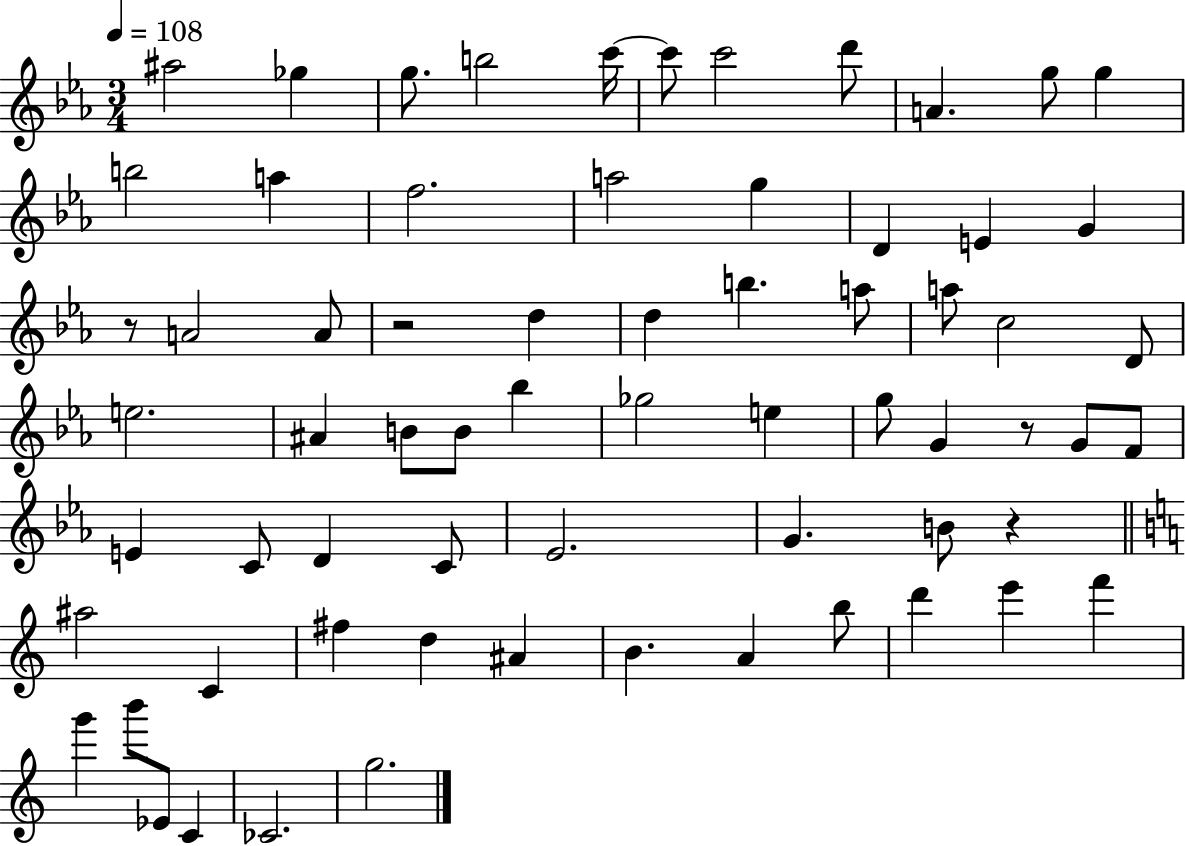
A#5/h Gb5/q G5/e. B5/h C6/s C6/e C6/h D6/e A4/q. G5/e G5/q B5/h A5/q F5/h. A5/h G5/q D4/q E4/q G4/q R/e A4/h A4/e R/h D5/q D5/q B5/q. A5/e A5/e C5/h D4/e E5/h. A#4/q B4/e B4/e Bb5/q Gb5/h E5/q G5/e G4/q R/e G4/e F4/e E4/q C4/e D4/q C4/e Eb4/h. G4/q. B4/e R/q A#5/h C4/q F#5/q D5/q A#4/q B4/q. A4/q B5/e D6/q E6/q F6/q G6/q B6/e Eb4/e C4/q Cb4/h. G5/h.